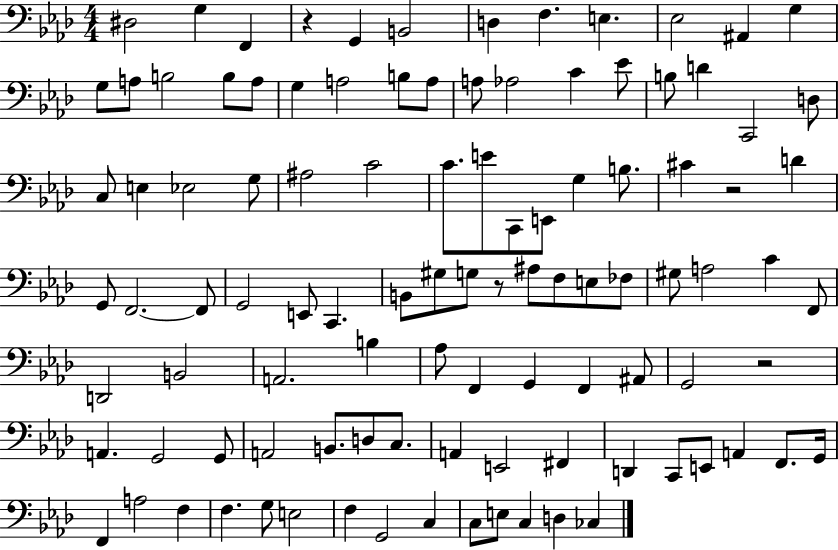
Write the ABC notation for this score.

X:1
T:
M:4/4
L:1/8
K:Ab clef=bass
^D,4 G,2 F,,2 | z2 G,,2 =B,,4 | =D,2 F,3 =E,3 | E,4 ^A,,2 G,2 |
G, =A, =B,4 =B, =A, | G,2 =A,4 =B, =A, | =A, _A,4 C2 E | =B, =D2 C,,4 =D, |
C, =E,2 _E,4 G, | ^A,4 C4 | C3/2 =E C,, =E,, G,2 =B,3/2 | ^C2 z4 =D2 |
G,, F,,6- F,, | G,,4 =E,, C,,3 | =B,, ^G, =G, z ^A, F, =E, _F, | ^G, =A,4 C2 F,, |
=D,,4 =B,,4 | =A,,6 =B,2 | A, F,,2 G,,2 F,,2 ^A,, | G,,4 z4 |
=A,,3 G,,4 G,, | =A,,4 =B,,3/2 =D, C,3/2 | =A,,2 =E,,4 ^F,,2 | =D,,2 C,, =E,, =A,,2 F,,3/2 G,,/2 |
F,,2 =A,4 F,2 | F,3 G, =E,4 | F,2 G,,4 C,2 | C, =E, C,2 =D,2 _C,2 |]